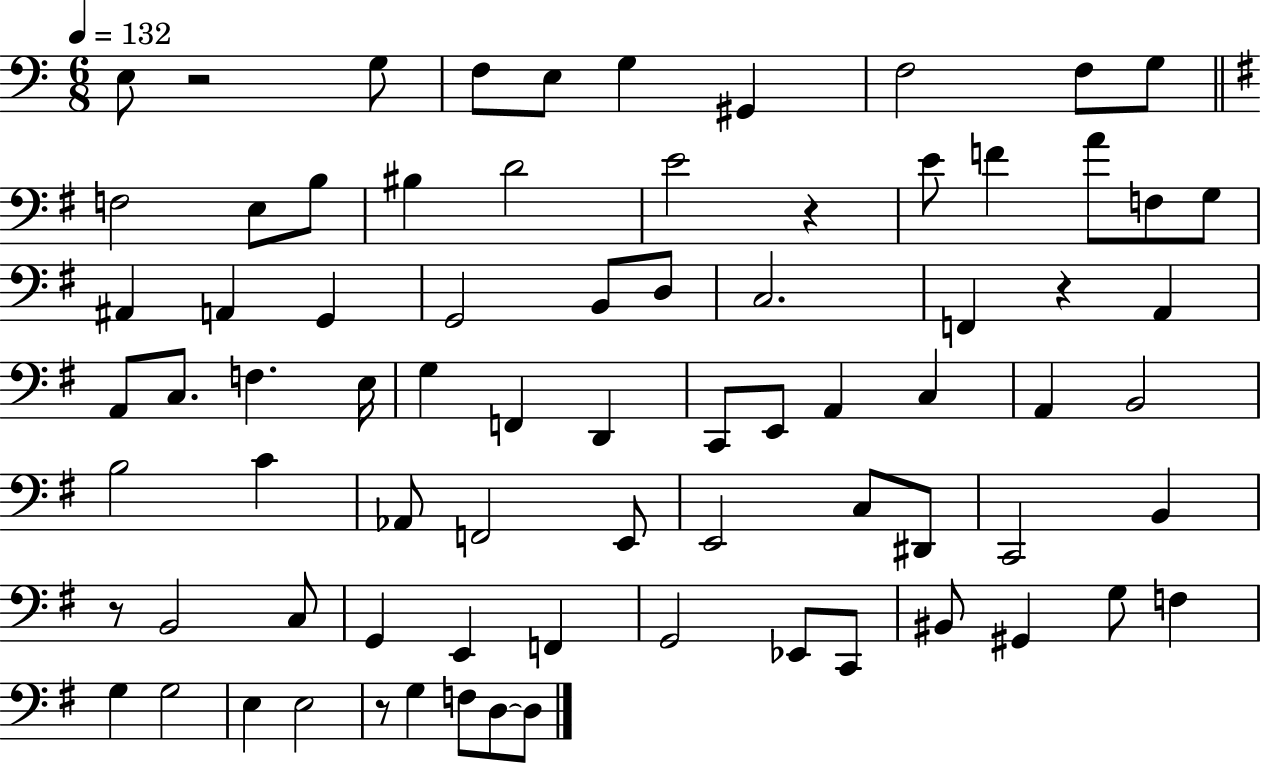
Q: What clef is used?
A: bass